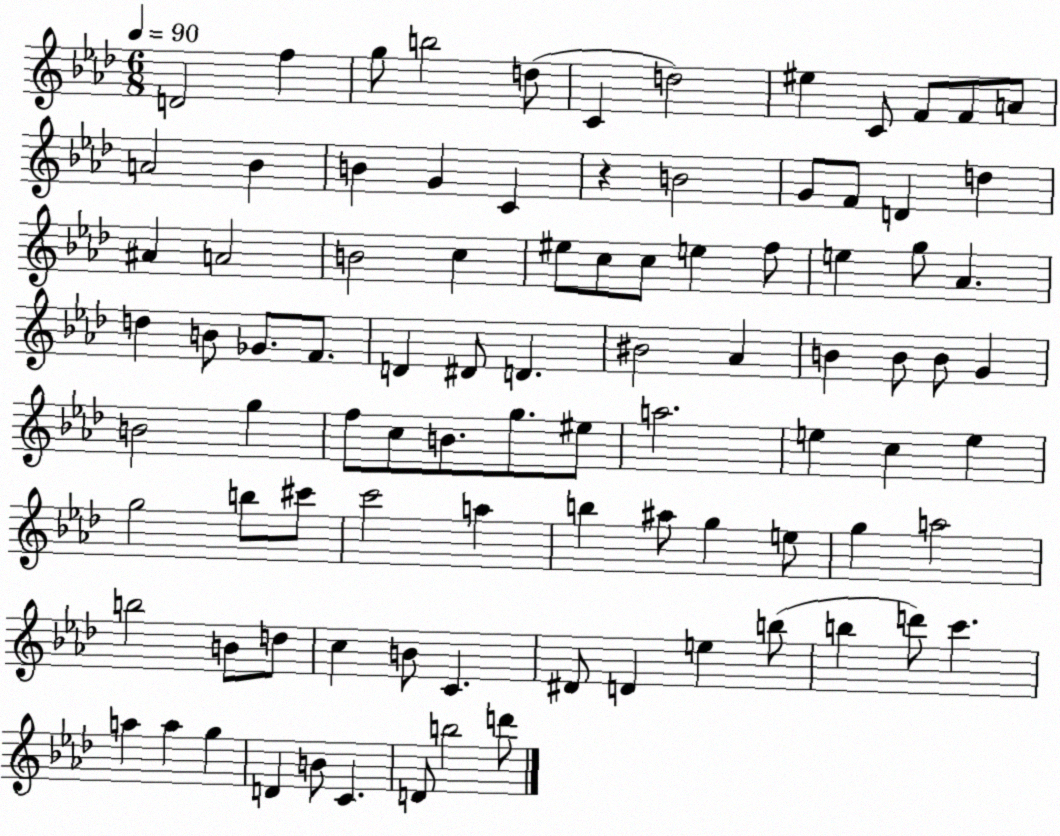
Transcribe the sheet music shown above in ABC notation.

X:1
T:
M:6/8
L:1/8
Q:1/4=90
K:Ab
=D4 f2 | g =b4 (=d | C2 =d4) | ^e2 C F F =A |
=A4 B2 | =B2 G2 C2 | z2 =B4 | G F =D2 =d2 |
^A2 =A4 | =B4 c2 | ^e c c =e2 f | =e2 g A3 |
=d2 =B _G3/2 F3/2 | =D2 ^D =D3 | ^B4 A2 | =B2 =B =B G2 |
=B4 g2 | f c =B3/2 g3/2 ^e | =a6 | =e2 c2 =e2 |
g4 =b ^c' | c'4 =a2 | =b2 ^a g2 =e | g2 =a4 |
=b4 =B =d | c2 =B C3 | ^D =D2 =e2 (=b | =b2 =d') c'3 |
=a2 =a2 g2 | =D2 =B C3 | =D =b4 =d' |]